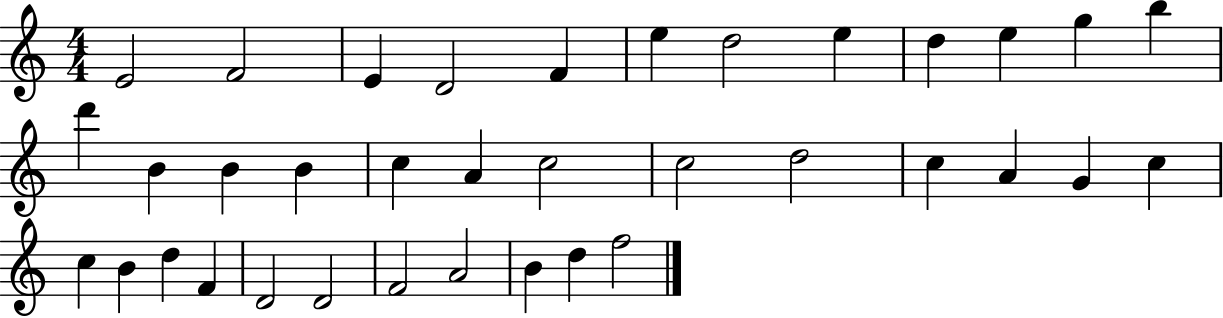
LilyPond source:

{
  \clef treble
  \numericTimeSignature
  \time 4/4
  \key c \major
  e'2 f'2 | e'4 d'2 f'4 | e''4 d''2 e''4 | d''4 e''4 g''4 b''4 | \break d'''4 b'4 b'4 b'4 | c''4 a'4 c''2 | c''2 d''2 | c''4 a'4 g'4 c''4 | \break c''4 b'4 d''4 f'4 | d'2 d'2 | f'2 a'2 | b'4 d''4 f''2 | \break \bar "|."
}